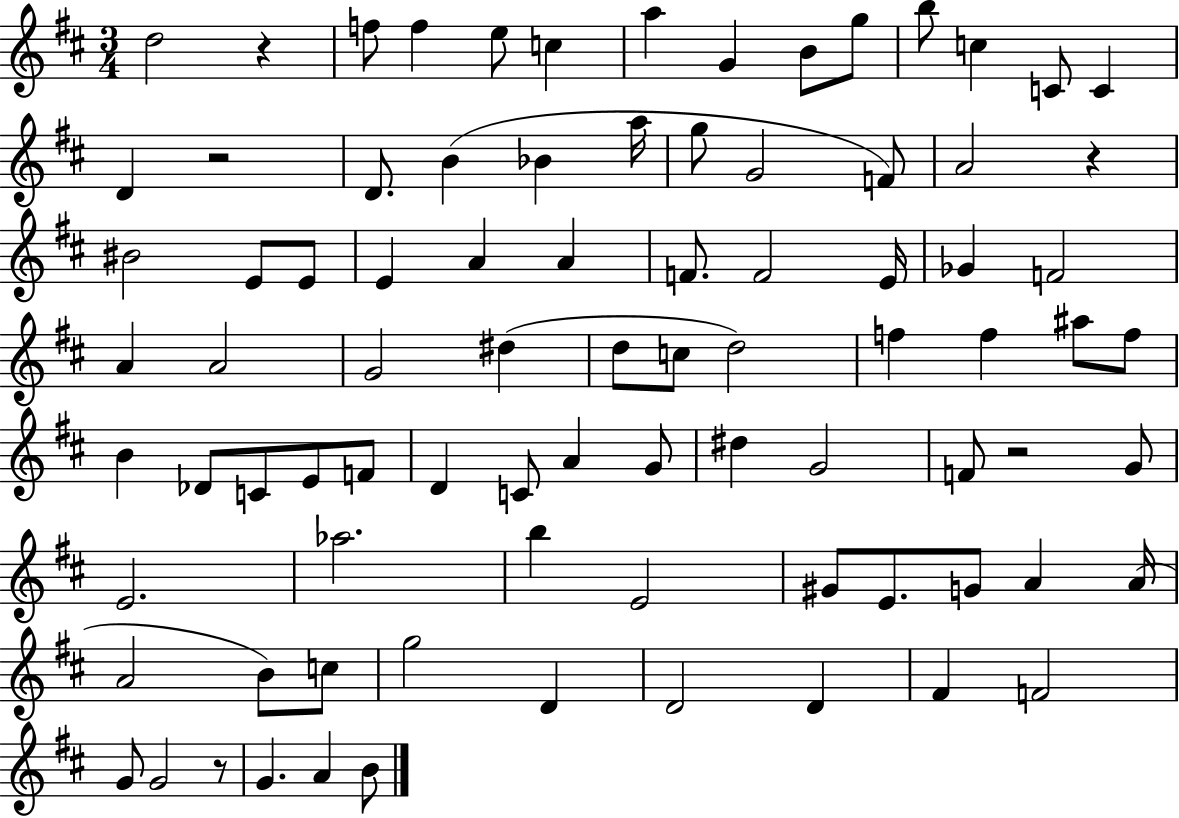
D5/h R/q F5/e F5/q E5/e C5/q A5/q G4/q B4/e G5/e B5/e C5/q C4/e C4/q D4/q R/h D4/e. B4/q Bb4/q A5/s G5/e G4/h F4/e A4/h R/q B#4/h E4/e E4/e E4/q A4/q A4/q F4/e. F4/h E4/s Gb4/q F4/h A4/q A4/h G4/h D#5/q D5/e C5/e D5/h F5/q F5/q A#5/e F5/e B4/q Db4/e C4/e E4/e F4/e D4/q C4/e A4/q G4/e D#5/q G4/h F4/e R/h G4/e E4/h. Ab5/h. B5/q E4/h G#4/e E4/e. G4/e A4/q A4/s A4/h B4/e C5/e G5/h D4/q D4/h D4/q F#4/q F4/h G4/e G4/h R/e G4/q. A4/q B4/e